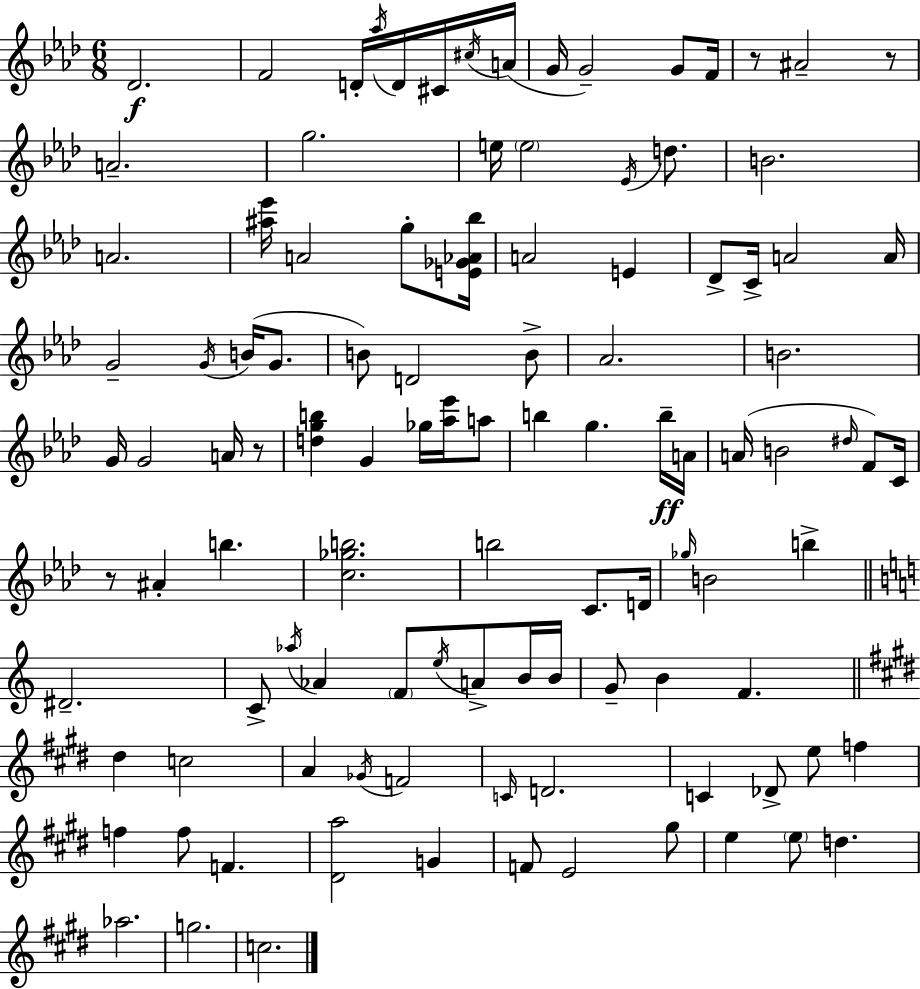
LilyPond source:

{
  \clef treble
  \numericTimeSignature
  \time 6/8
  \key aes \major
  des'2.\f | f'2 d'16-. \acciaccatura { aes''16 } d'16 cis'16 \acciaccatura { cis''16 } a'16( | g'16 g'2--) g'8 f'16 | r8 ais'2-- r8 | \break a'2.-- | g''2. | e''16 \parenthesize e''2 \acciaccatura { ees'16 } d''8. | b'2. | \break a'2. | <ais'' ees'''>16 a'2 g''8-. <e' ges' aes' bes''>16 | a'2 e'4 | des'8-> c'16-> a'2 a'16 | \break g'2-- \acciaccatura { g'16 } b'16( g'8. | b'8) d'2 b'8-> | aes'2. | b'2. | \break g'16 g'2 a'16 r8 | <d'' g'' b''>4 g'4 ges''16 <aes'' ees'''>16 a''8 | b''4 g''4. b''16--\ff a'16 | a'16( b'2 \grace { dis''16 } f'8) c'16 | \break r8 ais'4-. b''4. | <c'' ges'' b''>2. | b''2 c'8. d'16 | \grace { ges''16 } b'2 b''4-> | \break \bar "||" \break \key a \minor dis'2.-- | c'8-> \acciaccatura { aes''16 } aes'4 \parenthesize f'8 \acciaccatura { e''16 } a'8-> b'16 b'16 | g'8-- b'4 f'4. | \bar "||" \break \key e \major dis''4 c''2 | a'4 \acciaccatura { ges'16 } f'2 | \grace { c'16 } d'2. | c'4 des'8-> e''8 f''4 | \break f''4 f''8 f'4. | <dis' a''>2 g'4 | f'8 e'2 gis''8 | e''4 \parenthesize e''8 d''4. | \break aes''2. | g''2. | c''2. | \bar "|."
}